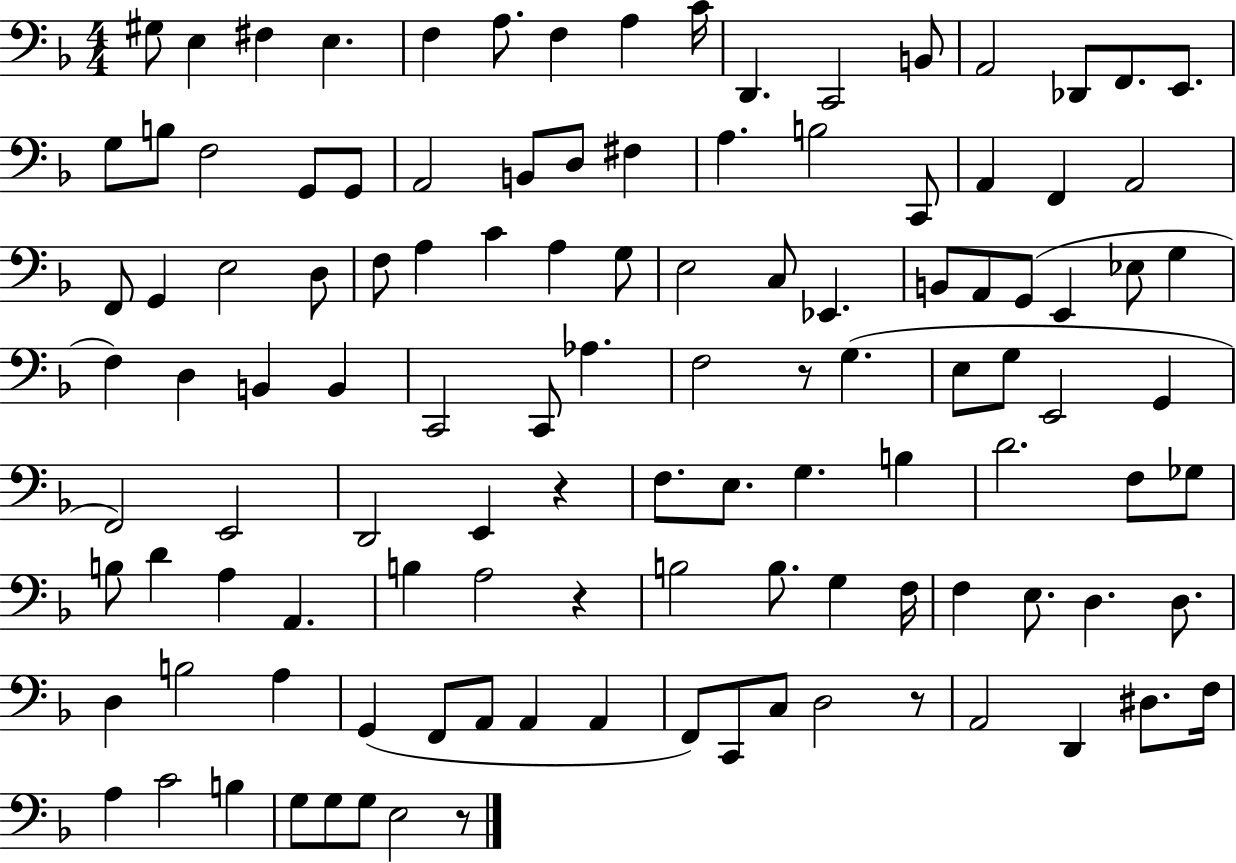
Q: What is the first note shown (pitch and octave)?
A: G#3